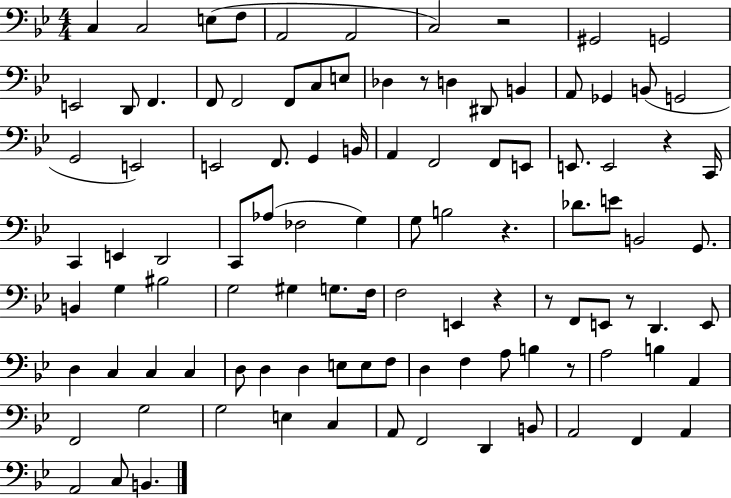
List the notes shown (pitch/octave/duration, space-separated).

C3/q C3/h E3/e F3/e A2/h A2/h C3/h R/h G#2/h G2/h E2/h D2/e F2/q. F2/e F2/h F2/e C3/e E3/e Db3/q R/e D3/q D#2/e B2/q A2/e Gb2/q B2/e G2/h G2/h E2/h E2/h F2/e. G2/q B2/s A2/q F2/h F2/e E2/e E2/e. E2/h R/q C2/s C2/q E2/q D2/h C2/e Ab3/e Fb3/h G3/q G3/e B3/h R/q. Db4/e. E4/e B2/h G2/e. B2/q G3/q B#3/h G3/h G#3/q G3/e. F3/s F3/h E2/q R/q R/e F2/e E2/e R/e D2/q. E2/e D3/q C3/q C3/q C3/q D3/e D3/q D3/q E3/e E3/e F3/e D3/q F3/q A3/e B3/q R/e A3/h B3/q A2/q F2/h G3/h G3/h E3/q C3/q A2/e F2/h D2/q B2/e A2/h F2/q A2/q A2/h C3/e B2/q.